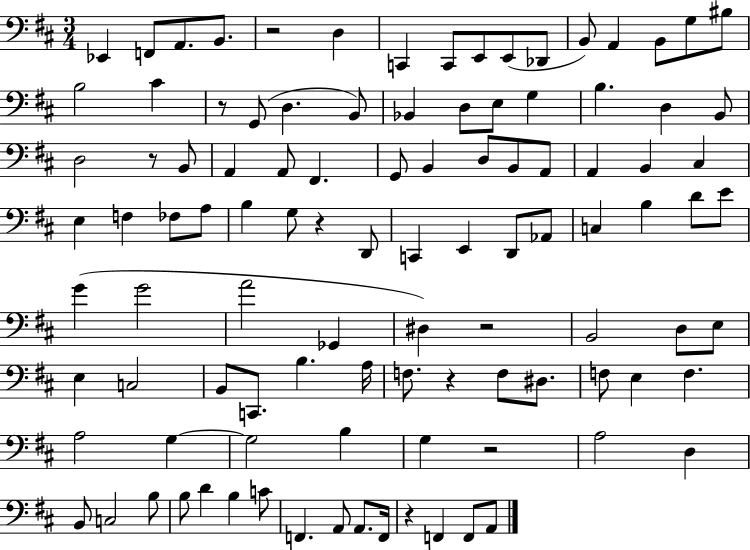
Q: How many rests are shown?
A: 8